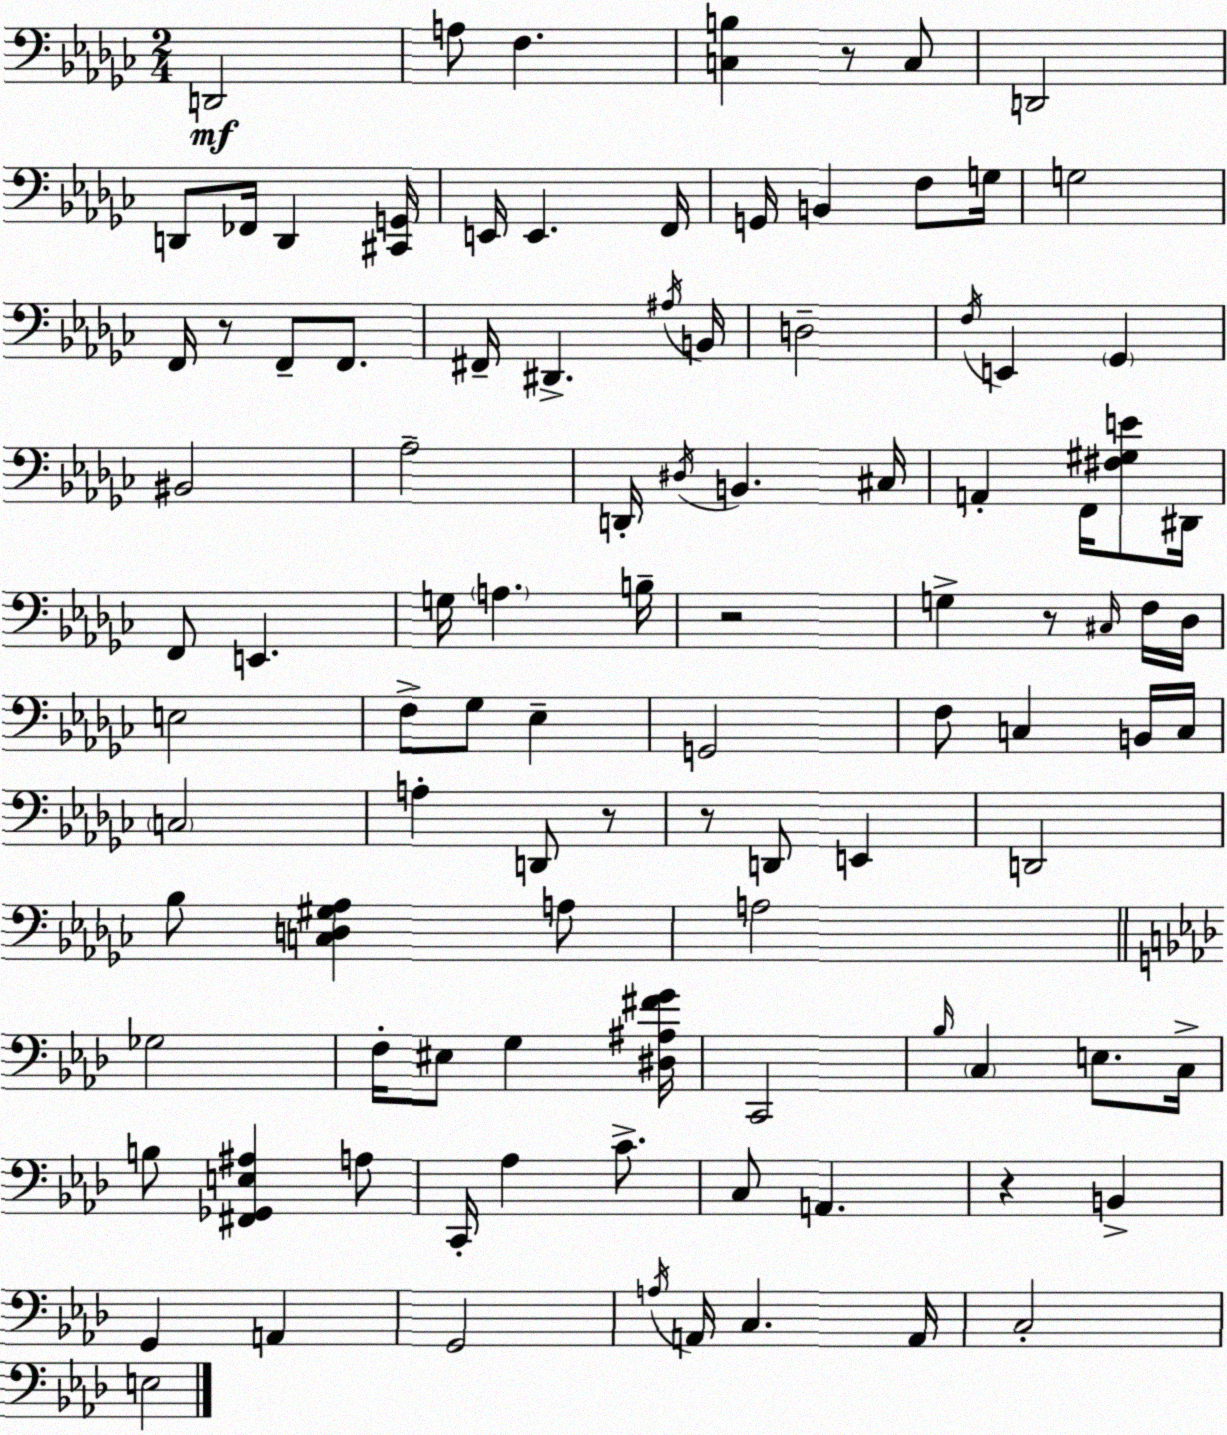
X:1
T:
M:2/4
L:1/8
K:Ebm clef=bass
!mf!=D,,4 | =A, F,3 | [=C,=B,]2 z =C, | =D,,4 |
=D,, _F,,/2 =D,,2 [^C,,=G,,]/2 | =E,,/2 =E,,3 F,,/2 | =G,,/2 =B,,2 F, =G,/2 | =G,4 |
F,,/2 z !tenuto!F,, F,,3/2 | !tenuto!^F,,/2 !accent!^D,,3 {/^A,/2} =B,,/2 | !tenuto!=D,4 | {/F,/2} =E,,2 G,,2 |
^B,,4 | !tenuto!A,4 | .=D,,/2 {/^D,/2} =B,,3 ^C,/2 | .=A,,2 F,,/2 [^F,^G,=E] ^D,,/2 |
F,, =E,,3 | =G,/2 =A,3 !tenuto!=B,/2 | z4 | !accent!=G,2 z {^C,/2} F,/2 D,/2 |
=E,4 | !accent!F, G, !tenuto!E,2 | =G,,4 | F, =C,2 =B,,/2 =C,/2 |
=C,4 | .=A,2 =D,, z | z =D,, =E,,2 | =D,,4 |
B, [=C,=D,^G,A,]2 =A, | =A,4 ||
K:Fm clef=bass
_G,4 | .F,/2 ^E, G,2 [^D,^A,^FG]/2 | C,,4 | {B,/2} C,2 =E,3/2 !accent!C,/2 |
=B, [^F,,_G,,=E,^A,]2 =A, | .C,,/2 A,2 !accent!C3/2 | C, =A,,3 | z2 !accent!=B,,2 |
G,,2 =A,,2 | G,,4 | {/=A,/2} =A,,/2 C,3 =A,,/2 | .C,4 |
=E,4 |]